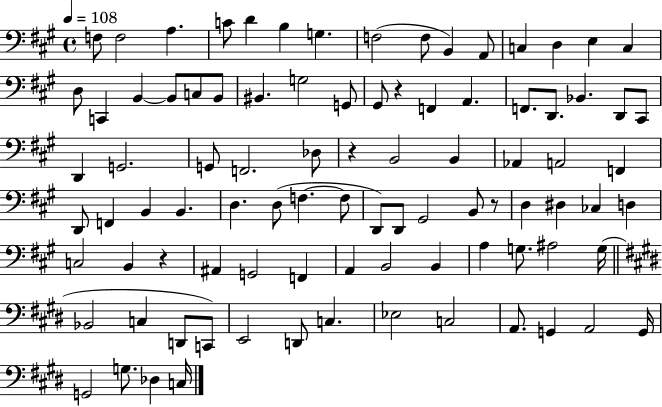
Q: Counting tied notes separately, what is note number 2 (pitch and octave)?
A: F3